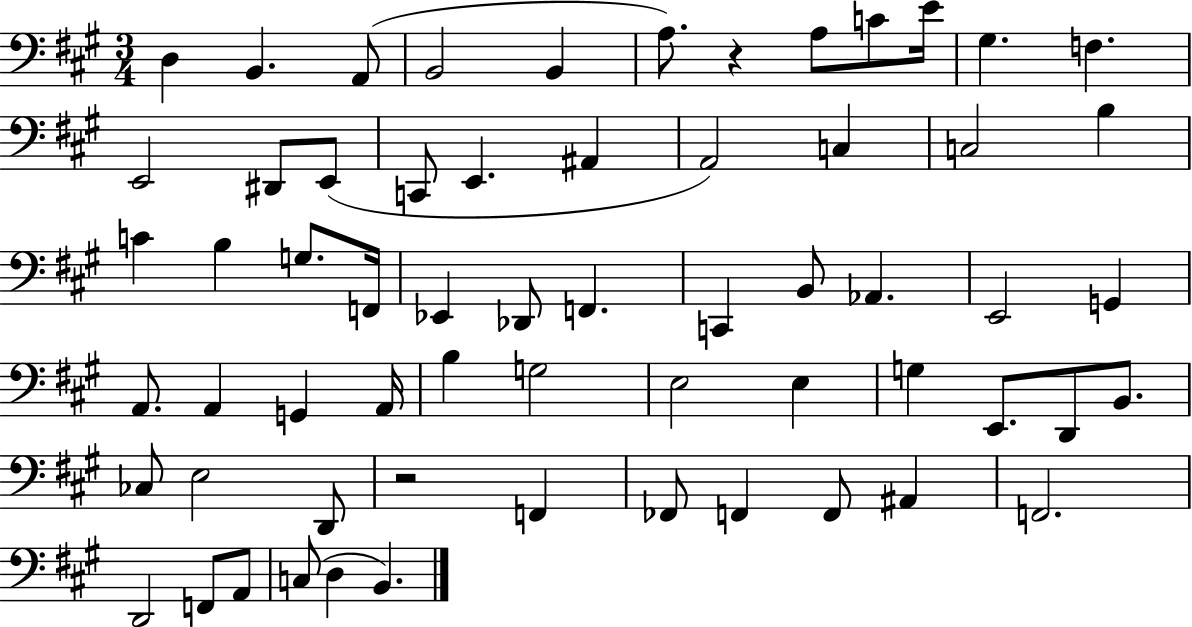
X:1
T:
M:3/4
L:1/8
K:A clef=bass
D,2 B,,3 (A,, | B,,4 B,,2 | A,3/2) z2 A, =C E/2 | G,3 =F,3 |
E,,4 ^D,, (E,, | =C,, E,,3 ^A,,2 | A,,4) =C,2 | =C,4 B,2 |
=C2 B,2 =G,3/2 =F,,/2 | _E,,2 _D,, =F,,3 | =C,,2 B,, _A,,3 | E,,4 =G,,2 |
A,,3/2 A,,2 =G,,2 A,,/2 | B,2 =G,4 | E,4 E,2 | =G,2 E,,3/2 D,, B,,3/2 |
_C, E,4 D,, | z4 =F,,2 | _F,, =F,,2 =F,, ^A,,2 | =F,,6 |
D,,4 =F,, A,, | (=C, D,2 B,,3) |]